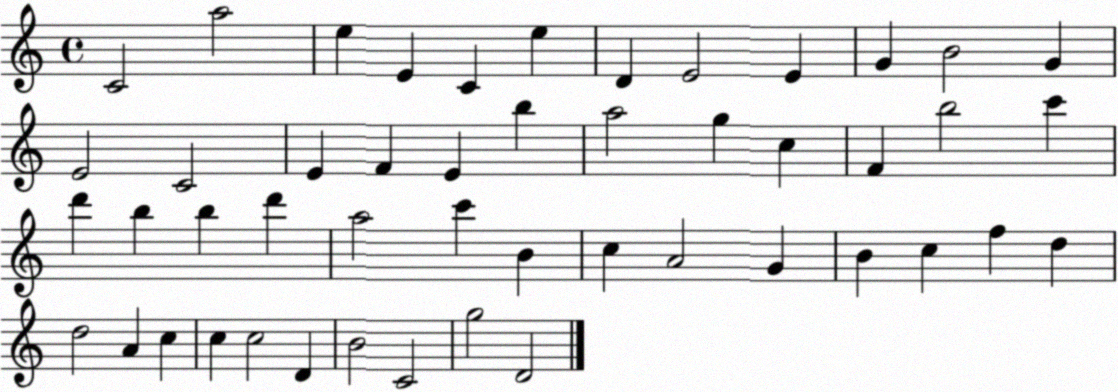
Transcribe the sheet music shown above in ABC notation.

X:1
T:
M:C
L:1/8
K:C
C4 a4 | e2 E2 C2 e2 | D2 E4 E2 | G2 B4 G2 |
E4 C4 | E2 F2 E2 b2 | a4 g2 c2 | F2 b4 c'2 |
d'2 b2 b2 d'2 | a4 c'2 B2 | c2 A4 G2 | B2 c2 f2 d2 |
d4 A2 c2 | c2 c4 D2 | B4 C4 | g4 D4 |]